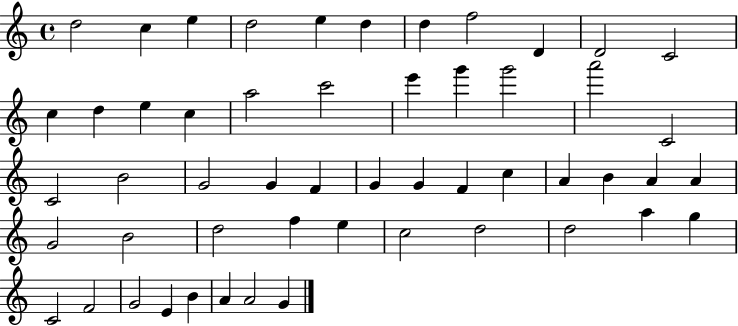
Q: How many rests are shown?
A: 0